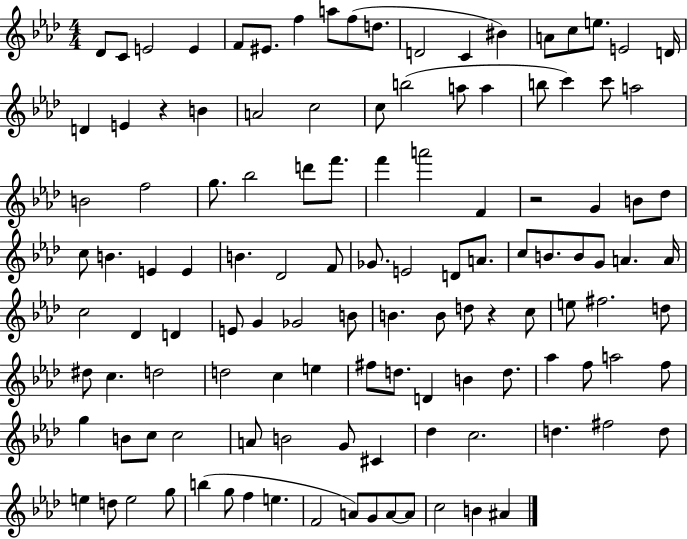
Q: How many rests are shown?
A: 3